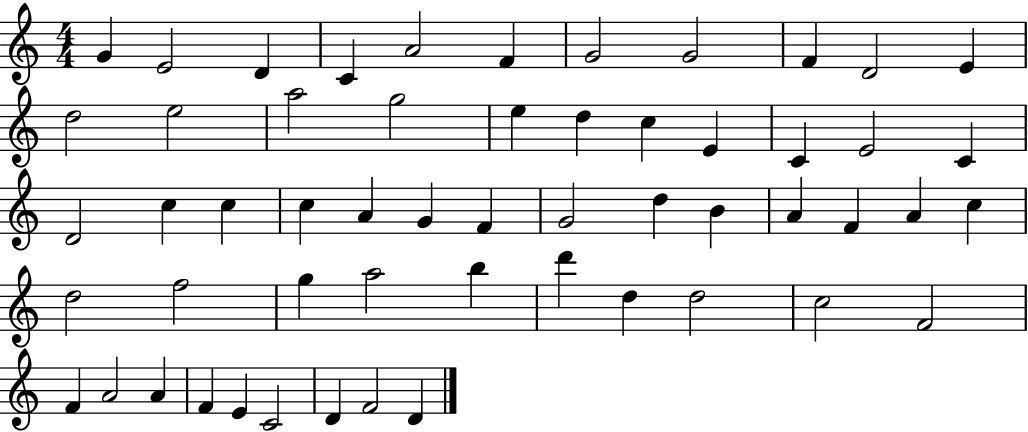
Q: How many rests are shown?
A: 0